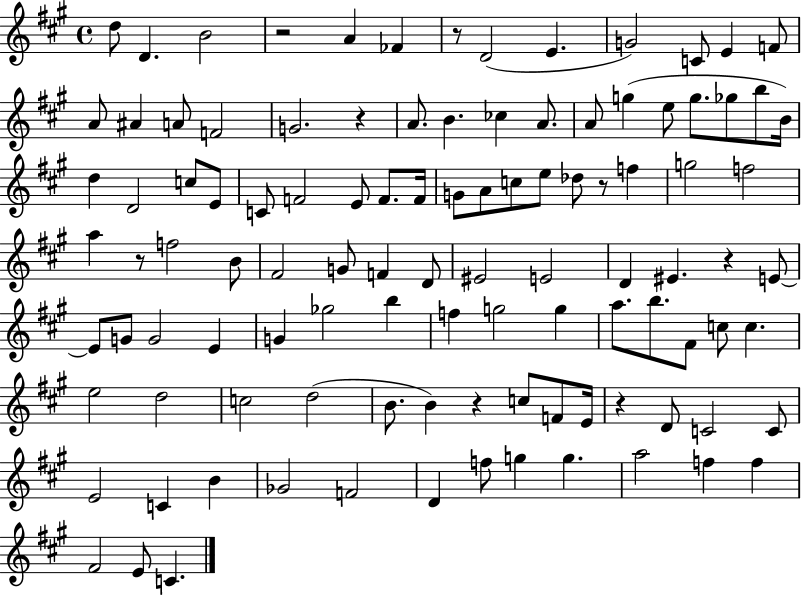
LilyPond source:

{
  \clef treble
  \time 4/4
  \defaultTimeSignature
  \key a \major
  d''8 d'4. b'2 | r2 a'4 fes'4 | r8 d'2( e'4. | g'2) c'8 e'4 f'8 | \break a'8 ais'4 a'8 f'2 | g'2. r4 | a'8. b'4. ces''4 a'8. | a'8 g''4( e''8 g''8. ges''8 b''8 b'16) | \break d''4 d'2 c''8 e'8 | c'8 f'2 e'8 f'8. f'16 | g'8 a'8 c''8 e''8 des''8 r8 f''4 | g''2 f''2 | \break a''4 r8 f''2 b'8 | fis'2 g'8 f'4 d'8 | eis'2 e'2 | d'4 eis'4. r4 e'8~ | \break e'8 g'8 g'2 e'4 | g'4 ges''2 b''4 | f''4 g''2 g''4 | a''8. b''8. fis'8 c''8 c''4. | \break e''2 d''2 | c''2 d''2( | b'8. b'4) r4 c''8 f'8 e'16 | r4 d'8 c'2 c'8 | \break e'2 c'4 b'4 | ges'2 f'2 | d'4 f''8 g''4 g''4. | a''2 f''4 f''4 | \break fis'2 e'8 c'4. | \bar "|."
}